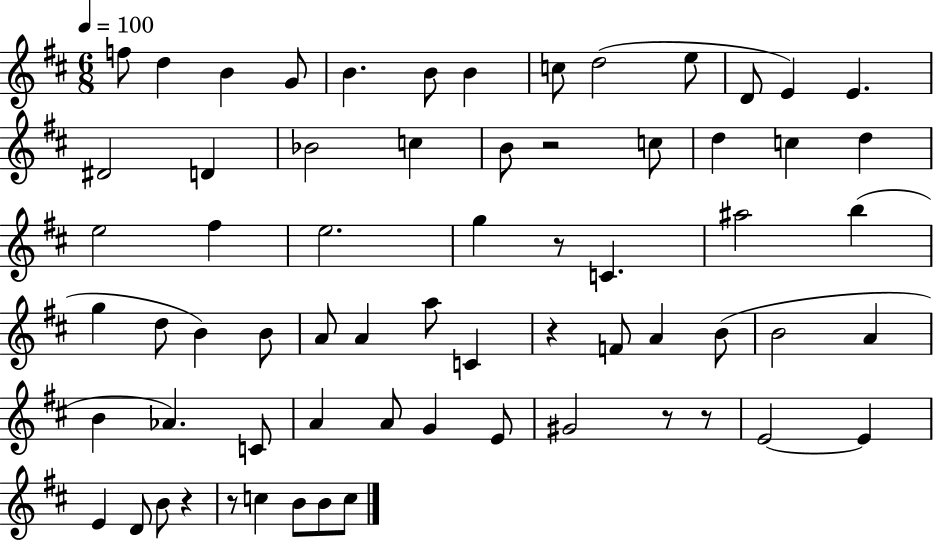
F5/e D5/q B4/q G4/e B4/q. B4/e B4/q C5/e D5/h E5/e D4/e E4/q E4/q. D#4/h D4/q Bb4/h C5/q B4/e R/h C5/e D5/q C5/q D5/q E5/h F#5/q E5/h. G5/q R/e C4/q. A#5/h B5/q G5/q D5/e B4/q B4/e A4/e A4/q A5/e C4/q R/q F4/e A4/q B4/e B4/h A4/q B4/q Ab4/q. C4/e A4/q A4/e G4/q E4/e G#4/h R/e R/e E4/h E4/q E4/q D4/e B4/e R/q R/e C5/q B4/e B4/e C5/e